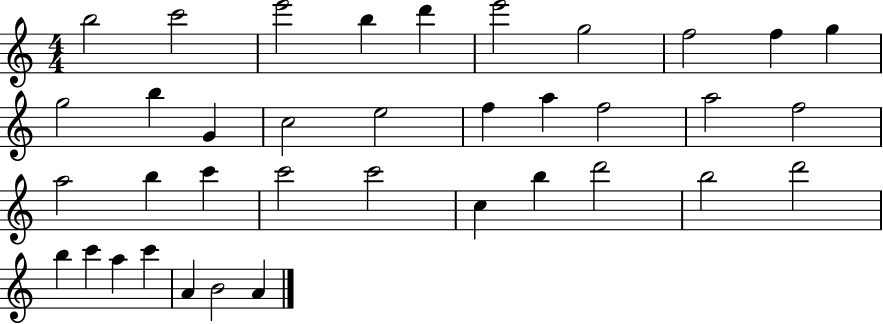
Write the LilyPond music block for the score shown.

{
  \clef treble
  \numericTimeSignature
  \time 4/4
  \key c \major
  b''2 c'''2 | e'''2 b''4 d'''4 | e'''2 g''2 | f''2 f''4 g''4 | \break g''2 b''4 g'4 | c''2 e''2 | f''4 a''4 f''2 | a''2 f''2 | \break a''2 b''4 c'''4 | c'''2 c'''2 | c''4 b''4 d'''2 | b''2 d'''2 | \break b''4 c'''4 a''4 c'''4 | a'4 b'2 a'4 | \bar "|."
}